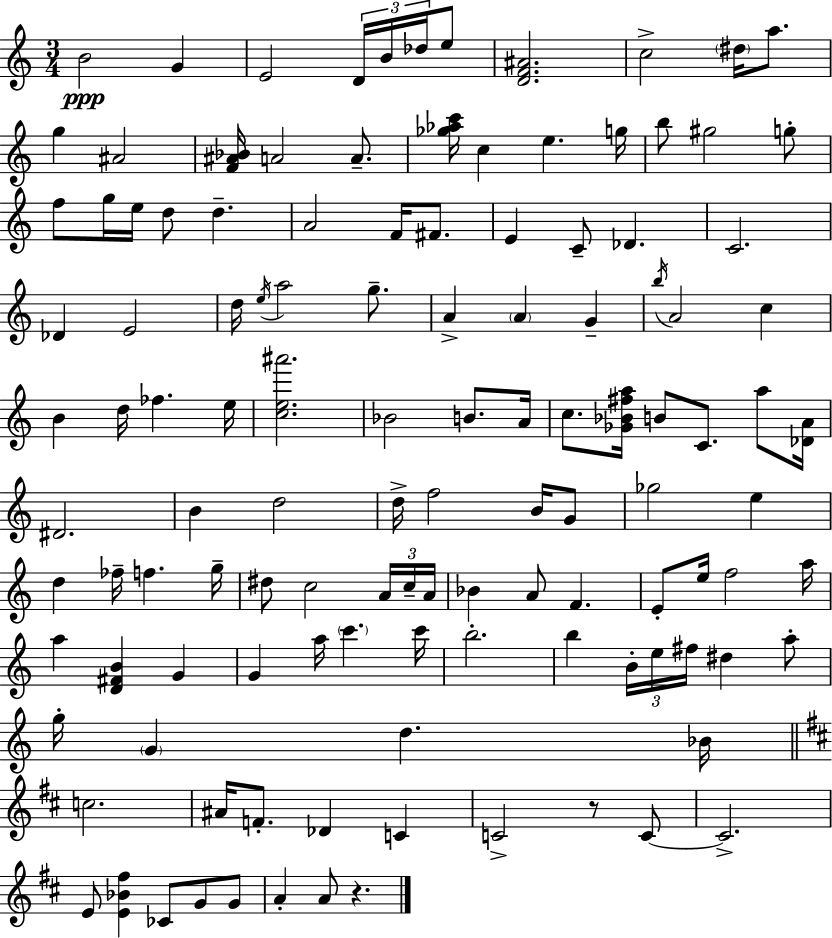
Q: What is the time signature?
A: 3/4